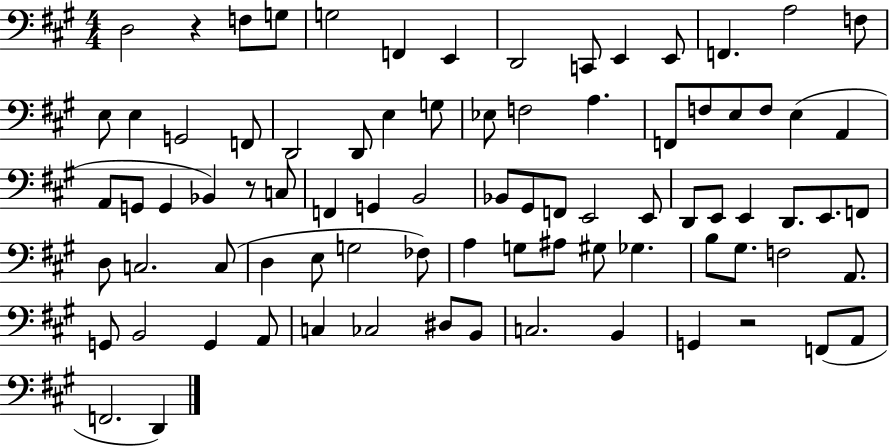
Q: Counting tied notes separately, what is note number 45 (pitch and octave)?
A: E2